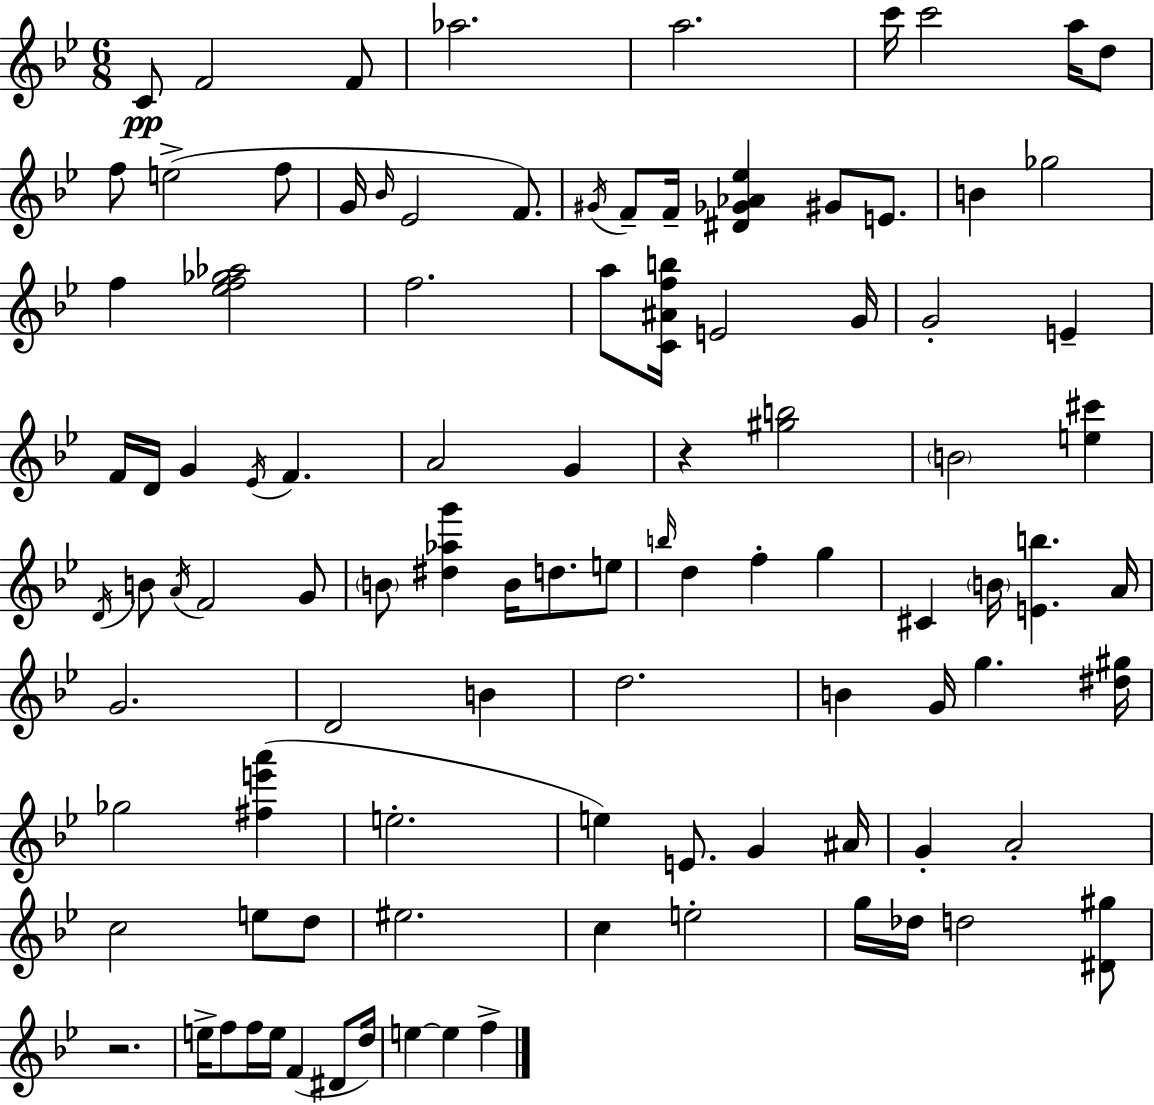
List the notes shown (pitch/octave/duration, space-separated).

C4/e F4/h F4/e Ab5/h. A5/h. C6/s C6/h A5/s D5/e F5/e E5/h F5/e G4/s {Bb4/s} Eb4/h F4/e. {G#4/s} F4/e F4/s [D#4,Gb4,Ab4,Eb5]/q G#4/e E4/e. B4/q Gb5/h F5/q [Eb5,F5,Gb5,Ab5]/h F5/h. A5/e [C4,A#4,F5,B5]/s E4/h G4/s G4/h E4/q F4/s D4/s G4/q {Eb4/s} F4/q. A4/h G4/q R/q [G#5,B5]/h B4/h [E5,C#6]/q {D4/s} B4/e {A4/s} F4/h G4/e B4/e [D#5,Ab5,G6]/q B4/s D5/e. E5/e {B5/s} D5/q F5/q G5/q C#4/q B4/s [E4,B5]/q. A4/s G4/h. D4/h B4/q D5/h. B4/q G4/s G5/q. [D#5,G#5]/s Gb5/h [F#5,E6,A6]/q E5/h. E5/q E4/e. G4/q A#4/s G4/q A4/h C5/h E5/e D5/e E#5/h. C5/q E5/h G5/s Db5/s D5/h [D#4,G#5]/e R/h. E5/s F5/e F5/s E5/s F4/q D#4/e D5/s E5/q E5/q F5/q